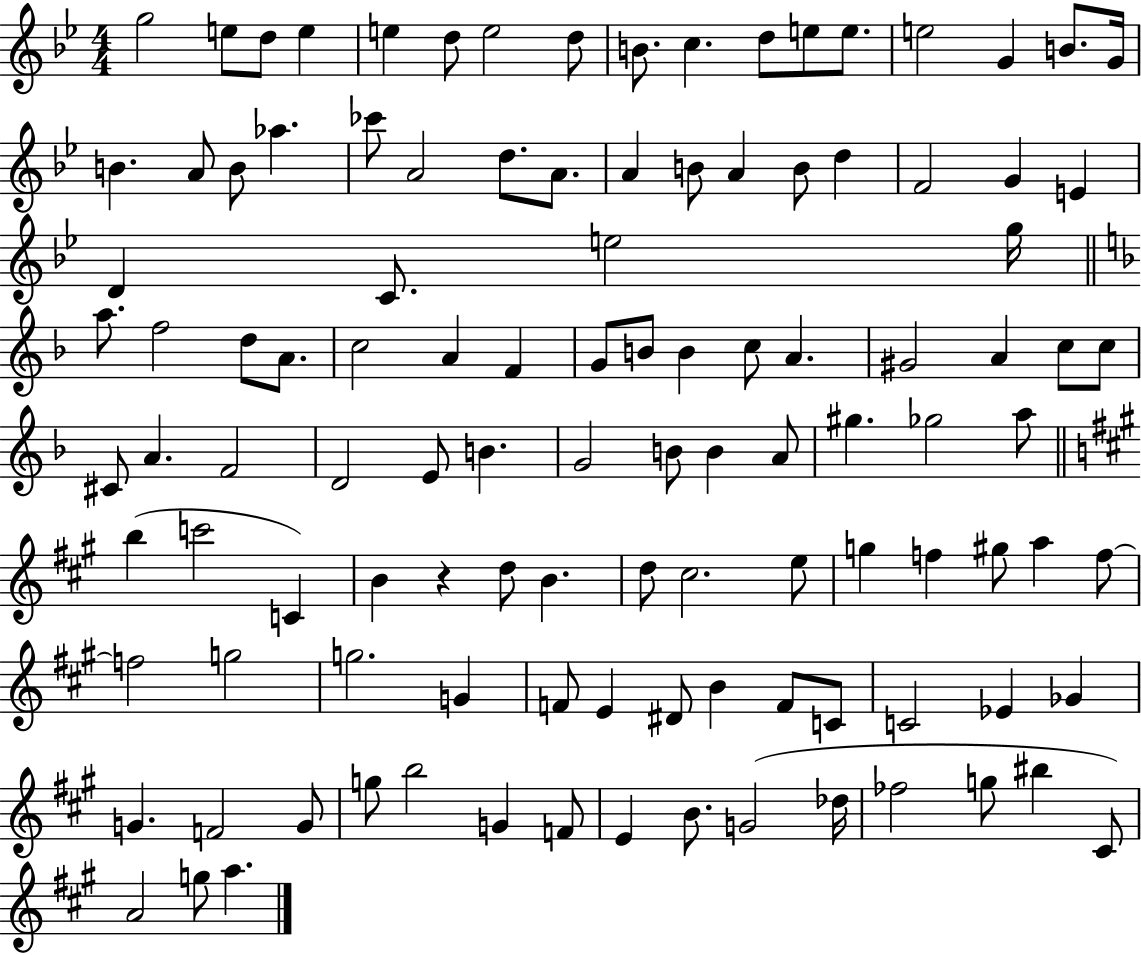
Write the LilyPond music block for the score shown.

{
  \clef treble
  \numericTimeSignature
  \time 4/4
  \key bes \major
  g''2 e''8 d''8 e''4 | e''4 d''8 e''2 d''8 | b'8. c''4. d''8 e''8 e''8. | e''2 g'4 b'8. g'16 | \break b'4. a'8 b'8 aes''4. | ces'''8 a'2 d''8. a'8. | a'4 b'8 a'4 b'8 d''4 | f'2 g'4 e'4 | \break d'4 c'8. e''2 g''16 | \bar "||" \break \key f \major a''8. f''2 d''8 a'8. | c''2 a'4 f'4 | g'8 b'8 b'4 c''8 a'4. | gis'2 a'4 c''8 c''8 | \break cis'8 a'4. f'2 | d'2 e'8 b'4. | g'2 b'8 b'4 a'8 | gis''4. ges''2 a''8 | \break \bar "||" \break \key a \major b''4( c'''2 c'4) | b'4 r4 d''8 b'4. | d''8 cis''2. e''8 | g''4 f''4 gis''8 a''4 f''8~ | \break f''2 g''2 | g''2. g'4 | f'8 e'4 dis'8 b'4 f'8 c'8 | c'2 ees'4 ges'4 | \break g'4. f'2 g'8 | g''8 b''2 g'4 f'8 | e'4 b'8. g'2( des''16 | fes''2 g''8 bis''4 cis'8) | \break a'2 g''8 a''4. | \bar "|."
}